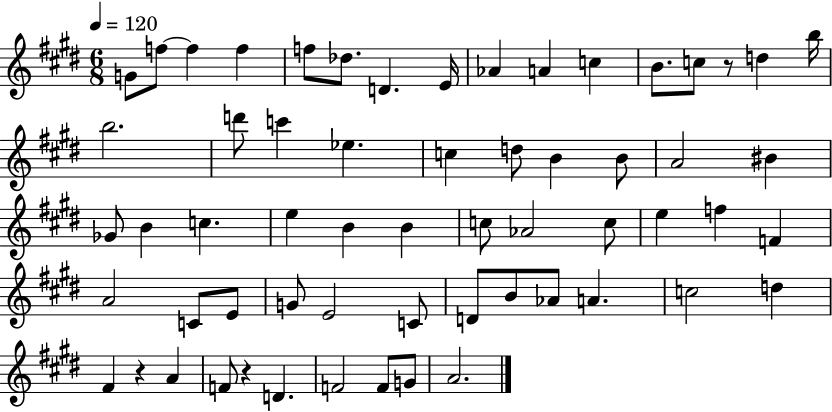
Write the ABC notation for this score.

X:1
T:
M:6/8
L:1/8
Q:1/4=120
K:E
=G =f- =f2 =f2 | =f _d3/2 =D3 E/2 | _A2 =A2 =c2 | B3/2 =c z =d2 b/2 |
b6 | =d' =c'2 _e3 | =c2 =d B2 B | A4 ^B2 |
_G B2 =c3 | e2 B2 B2 | =c _A4 =c | e2 =f2 =F2 |
A4 =C E | =G E4 =C | =D B _A =A3 | =c4 =d2 |
F2 z2 A2 | =F z2 =D3 | =F4 =F =G | A6 |]